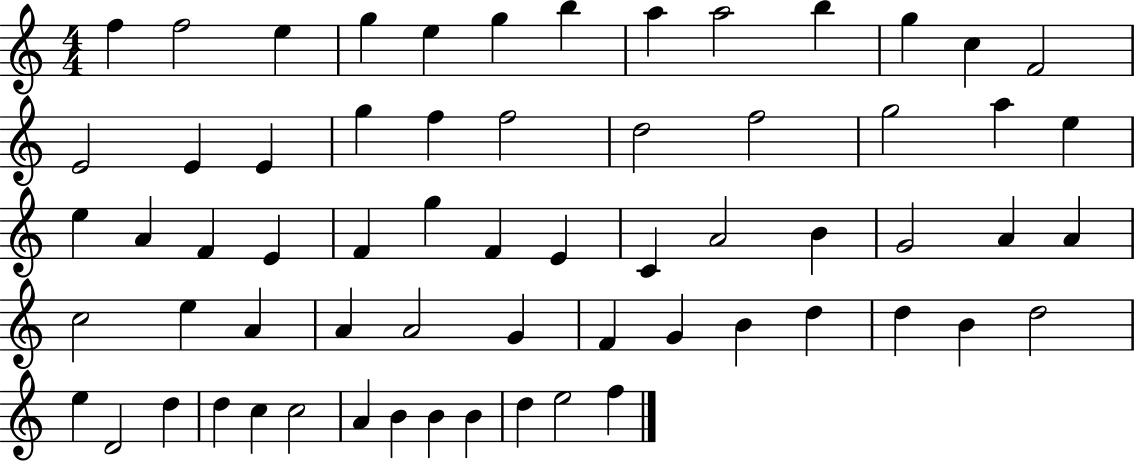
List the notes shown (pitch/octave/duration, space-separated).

F5/q F5/h E5/q G5/q E5/q G5/q B5/q A5/q A5/h B5/q G5/q C5/q F4/h E4/h E4/q E4/q G5/q F5/q F5/h D5/h F5/h G5/h A5/q E5/q E5/q A4/q F4/q E4/q F4/q G5/q F4/q E4/q C4/q A4/h B4/q G4/h A4/q A4/q C5/h E5/q A4/q A4/q A4/h G4/q F4/q G4/q B4/q D5/q D5/q B4/q D5/h E5/q D4/h D5/q D5/q C5/q C5/h A4/q B4/q B4/q B4/q D5/q E5/h F5/q